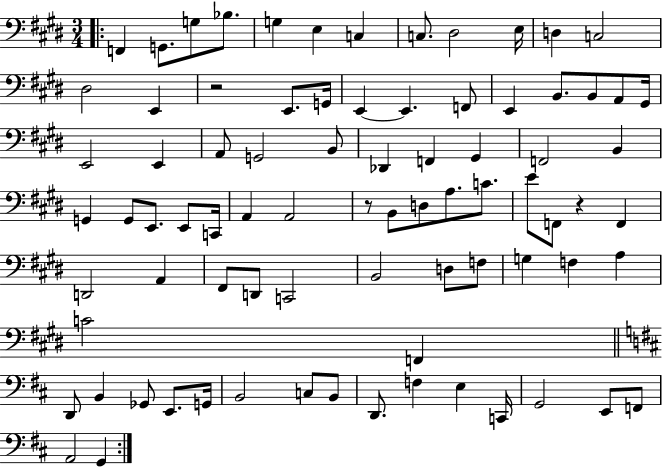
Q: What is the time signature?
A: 3/4